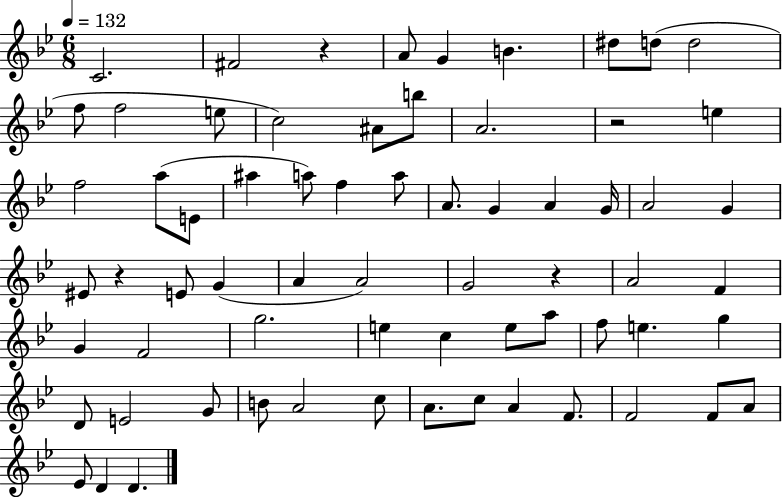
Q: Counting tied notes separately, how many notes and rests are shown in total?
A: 67